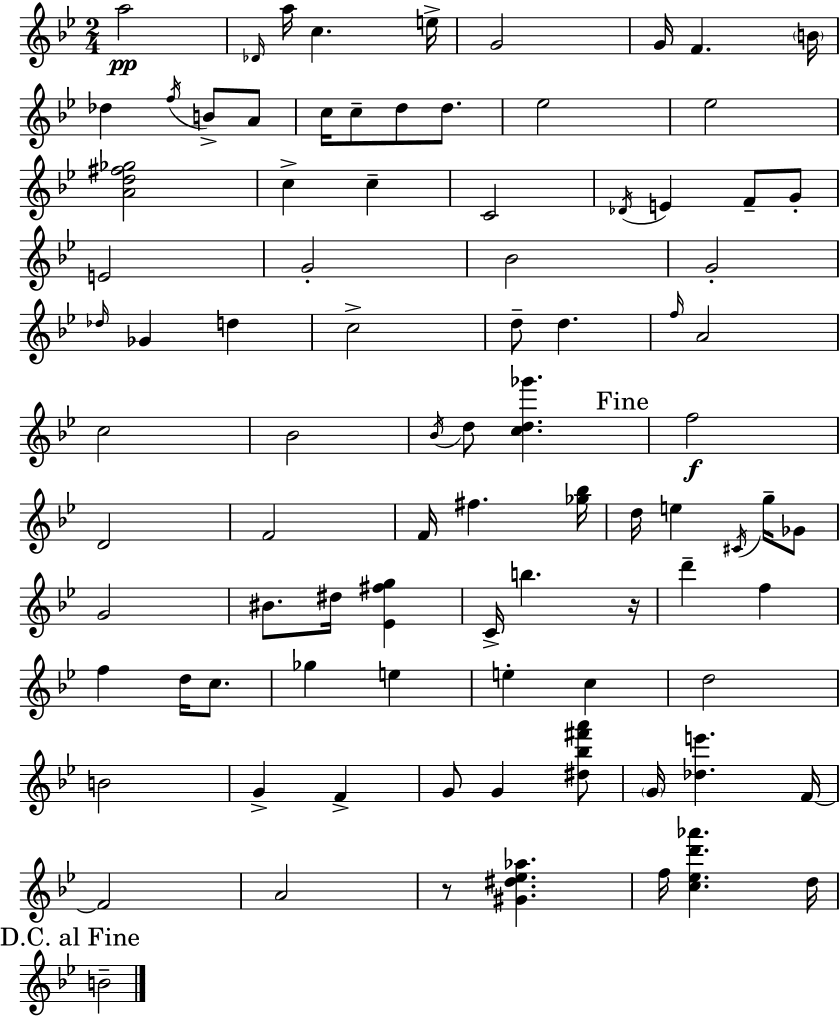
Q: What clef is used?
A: treble